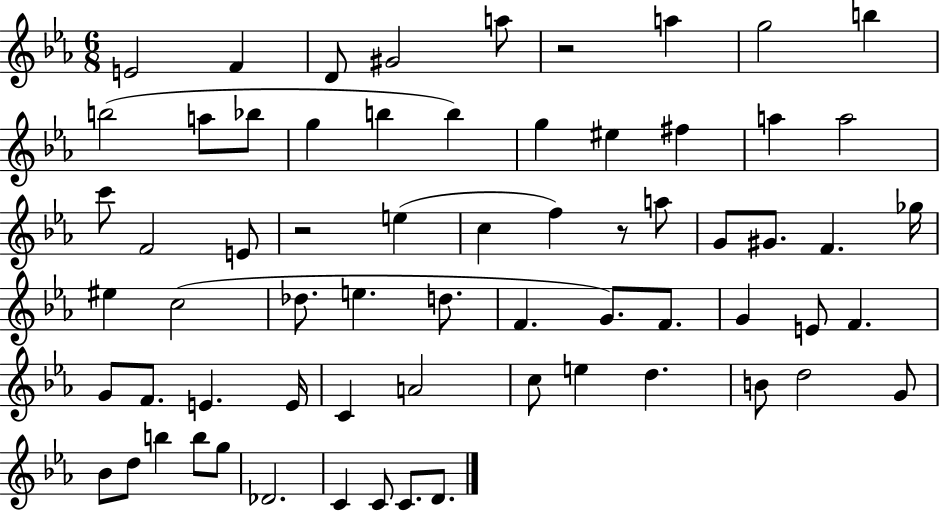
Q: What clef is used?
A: treble